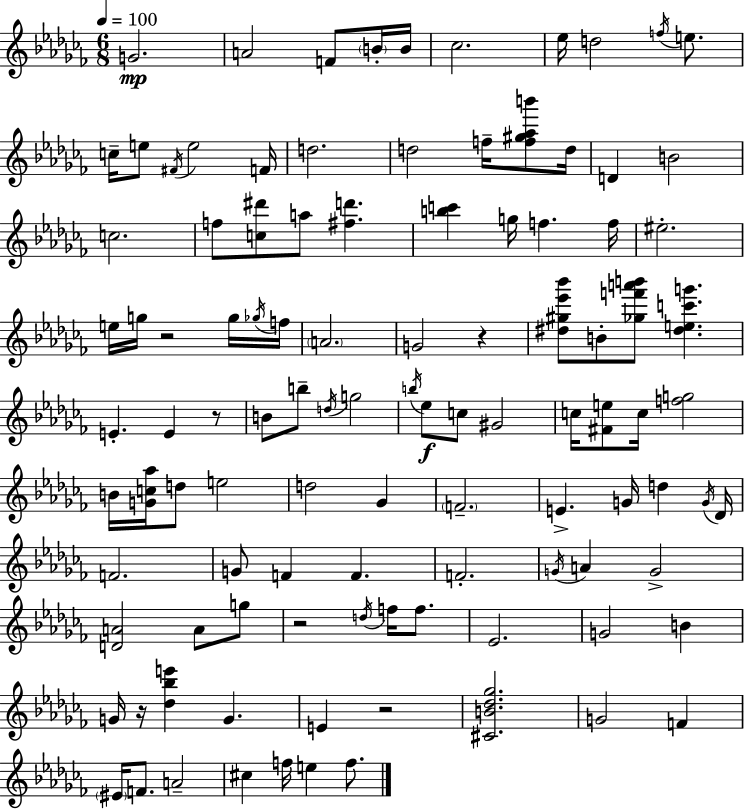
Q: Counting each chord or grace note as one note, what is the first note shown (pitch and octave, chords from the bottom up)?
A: G4